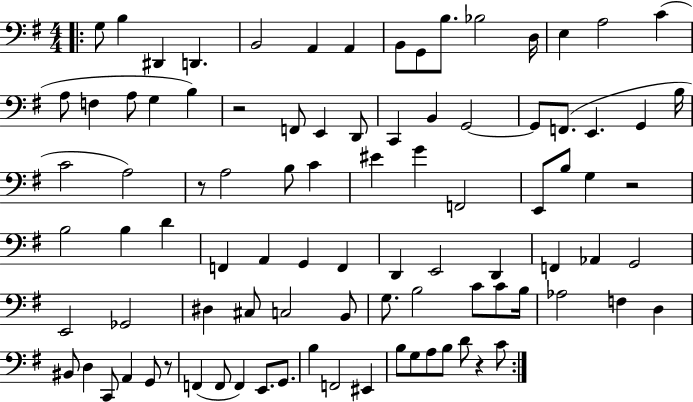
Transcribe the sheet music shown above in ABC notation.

X:1
T:
M:4/4
L:1/8
K:G clef=bass
|: G, B,2 ^D,,2 =D,,3 | B,,4 A,,2 A,,2 | B,, G,, B,3/2 _B,4 D,/2 | E,2 A,4 (C2 |
A, =F,2 A, G,2 B,2) | z4 =F,, E,,2 D,, | C,,2 B,,2 G,,4- | G,, (=F,,3/2 E,,3 G,,2 B,/2 |
C4 A,4) | z A,4 B, C2 | ^E2 G2 =F,,4 | E,, B, G,2 z4 |
B,4 B,2 D2 | =F,,2 A,,2 G,,2 =F,,2 | D,,2 E,,4 D,,2 | =F,,2 _A,,2 G,,4 |
E,,4 _G,,4 | ^D,2 ^C, =C,4 B,, | G,3/2 B,4 C C B,/2 | _A,4 =F,2 D,2 |
^B,, D,2 C,, A,,2 G,, z | (=F,,2 =F,, =F,,2) E,,3/2 G,,3/2 | B,2 =F,,4 ^E,,2 | B, G, A, B, D z2 C :|